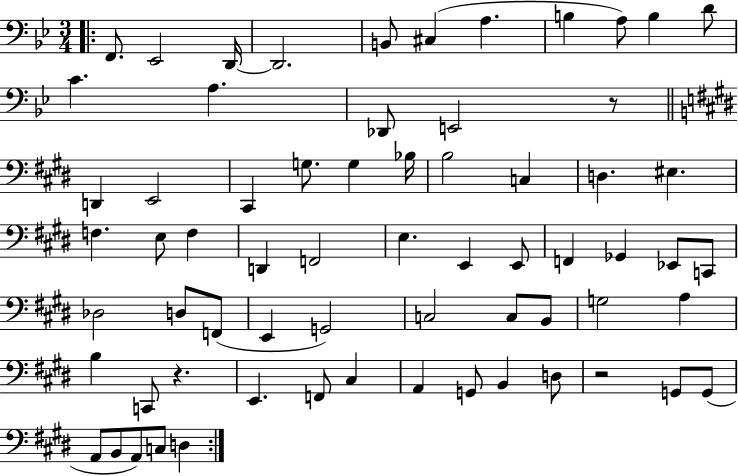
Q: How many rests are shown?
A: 3